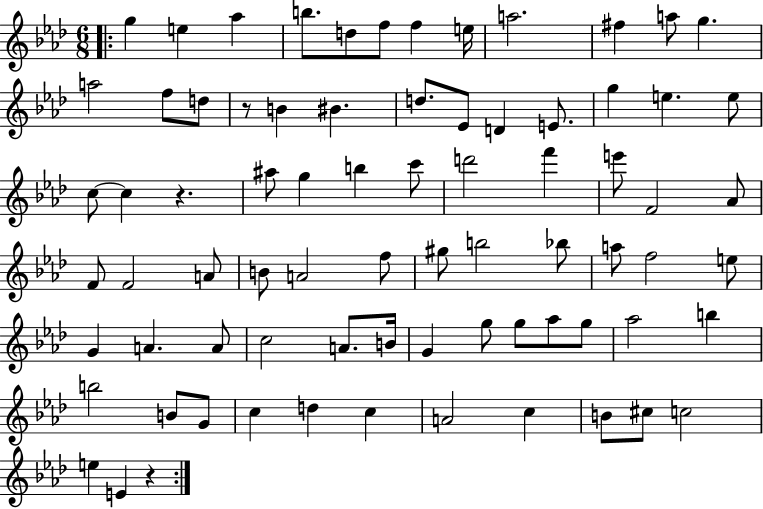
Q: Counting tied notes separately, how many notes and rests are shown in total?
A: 76